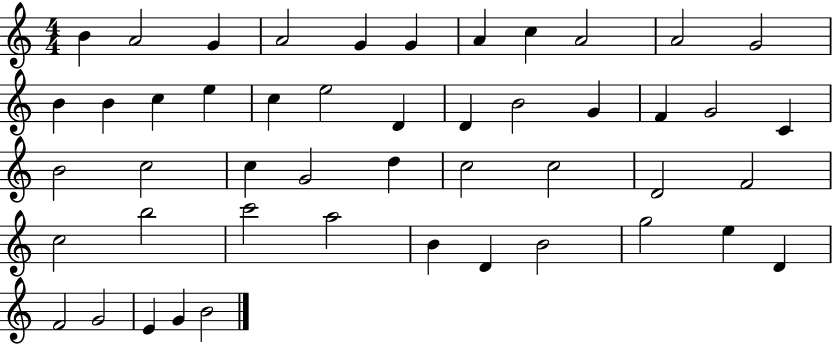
X:1
T:
M:4/4
L:1/8
K:C
B2 A4 G2 | A4 G2 G2 | A2 c2 A4 | A4 G4 |
B2 B2 c2 e2 | c2 e4 D2 | D2 B4 G2 | F2 G4 C2 |
B4 c4 | c2 G4 d2 | c4 c4 | D4 F4 |
c4 b4 | c'4 a4 | B2 D2 B4 | g4 e2 D2 |
F4 G4 | E2 G2 B4 |]